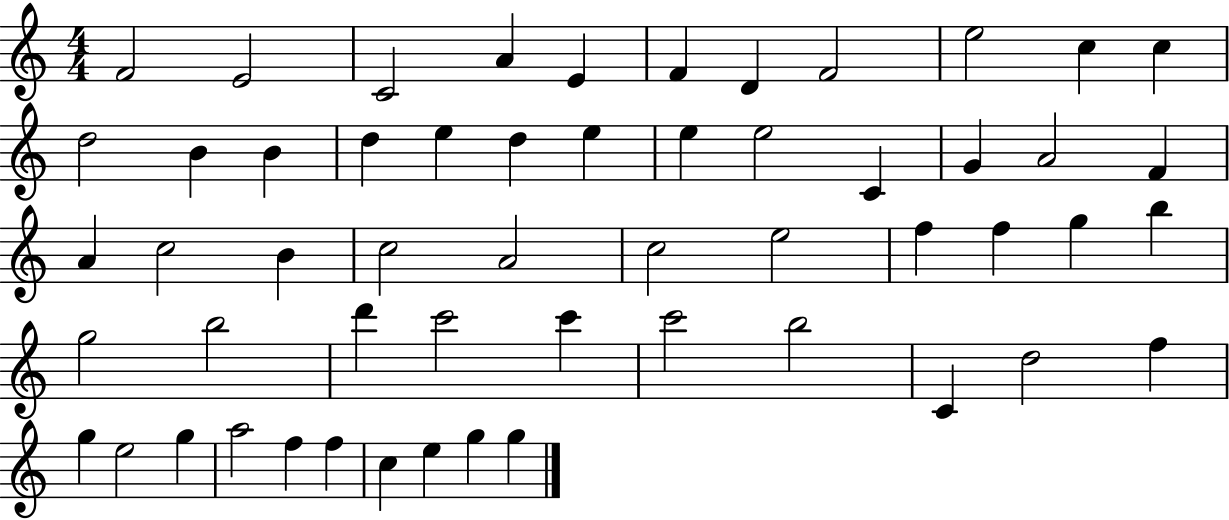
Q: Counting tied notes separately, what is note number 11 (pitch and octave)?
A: C5